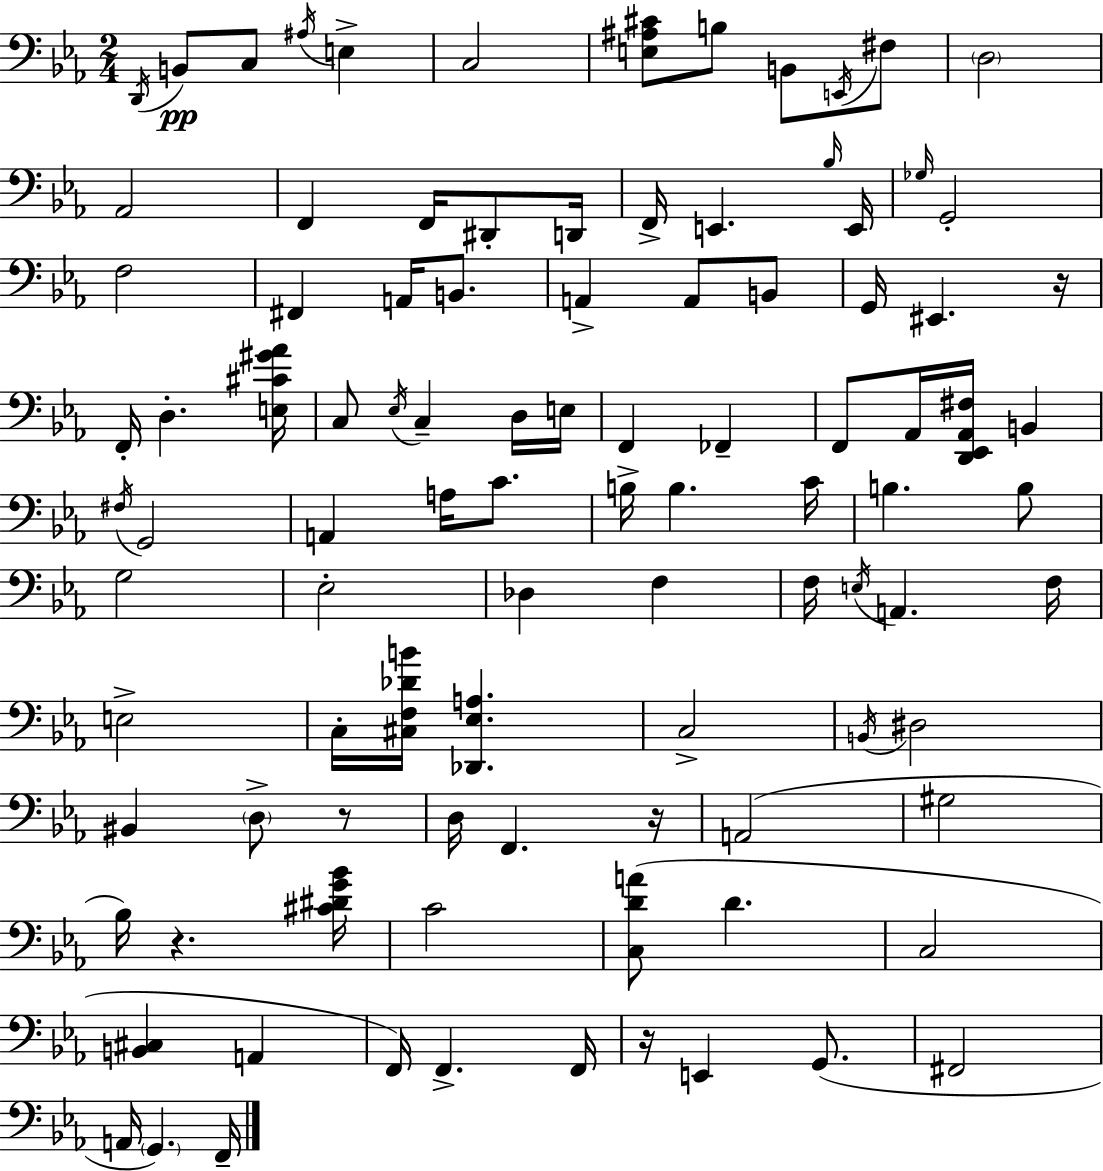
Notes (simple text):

{D2/s} B2/e C3/e {A#3/s} E3/q C3/h [E3,A#3,C#4]/e B3/e B2/e {E2/s} F#3/e D3/h Ab2/h F2/q F2/s D#2/e D2/s F2/s E2/q. {Bb3/s} E2/s {Gb3/s} G2/h F3/h F#2/q A2/s B2/e. A2/q A2/e B2/e G2/s E#2/q. R/s F2/s D3/q. [E3,C#4,G#4,Ab4]/s C3/e {Eb3/s} C3/q D3/s E3/s F2/q Fb2/q F2/e Ab2/s [D2,Eb2,Ab2,F#3]/s B2/q {F#3/s} G2/h A2/q A3/s C4/e. B3/s B3/q. C4/s B3/q. B3/e G3/h Eb3/h Db3/q F3/q F3/s {E3/s} A2/q. F3/s E3/h C3/s [C#3,F3,Db4,B4]/s [Db2,Eb3,A3]/q. C3/h {B2/s} D#3/h B#2/q D3/e R/e D3/s F2/q. R/s A2/h G#3/h Bb3/s R/q. [C#4,D#4,G4,Bb4]/s C4/h [C3,D4,A4]/e D4/q. C3/h [B2,C#3]/q A2/q F2/s F2/q. F2/s R/s E2/q G2/e. F#2/h A2/s G2/q. F2/s